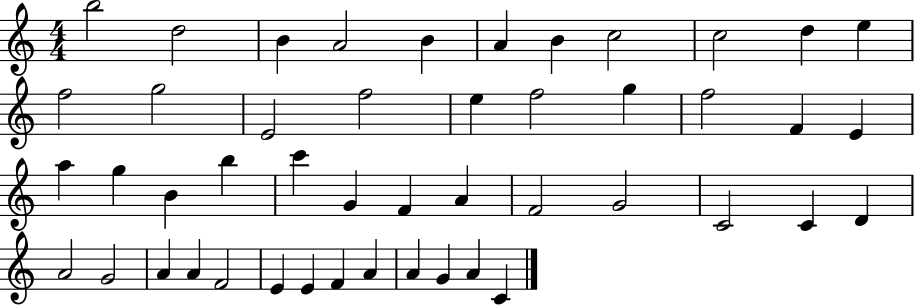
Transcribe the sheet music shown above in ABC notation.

X:1
T:
M:4/4
L:1/8
K:C
b4 d4 | B2 A4 B2 | A2 B2 c4 | c4 d2 e2 |
f4 g4 | E4 f4 | e2 f4 g2 | f4 F2 E2 |
a2 g2 B2 b2 | c'2 G2 F2 A2 | F4 G4 | C4 C2 D2 |
A4 G4 | A2 A2 F4 | E2 E2 F2 A2 | A2 G2 A2 C2 |]